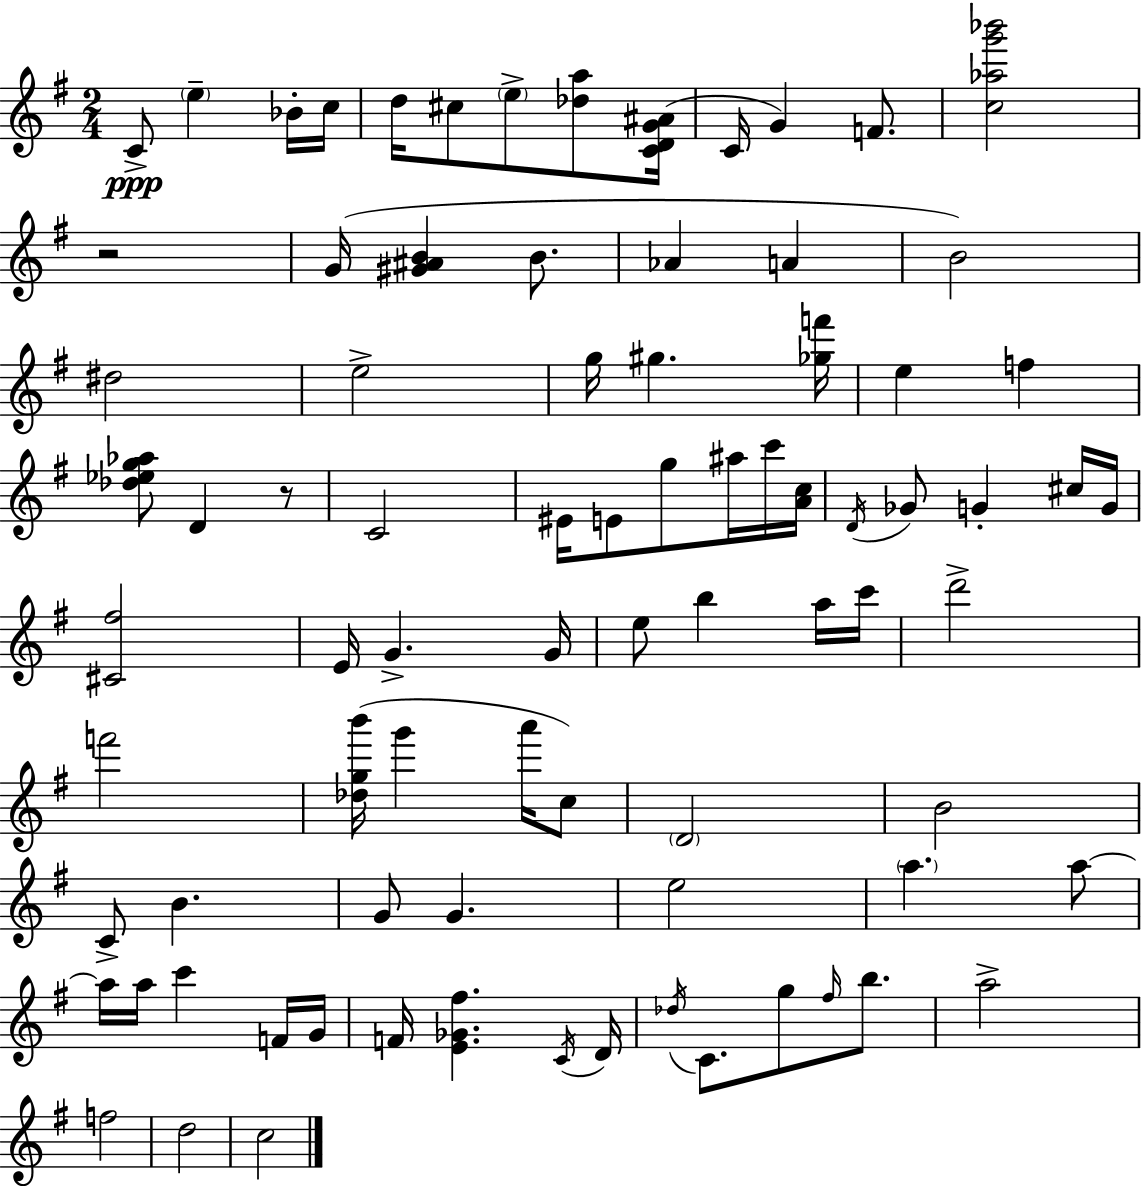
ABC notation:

X:1
T:
M:2/4
L:1/8
K:G
!ppp!!accent!C !tenuto!e2 ._B/2 c/2 | d/2 ^c !accent!e [_da] ([=C=DG^A]/2 | C/2 G2) =F3/2 | [c_ag'_b']4 |
z4 | (G/2 [^G^AB]2 B3/2 | _A2 =A2 | B4) |
^d4 | !accent!e4 | g/2 ^g3 [_g=f']/2 | e2 =f2 |
[_d_eg_a] =D2 z | C4 | ^E/2 =E g ^a/2 c'/2 [=Ac]/2 | {/D/2} _G .=G2 ^c/2 =G/2 |
[^Cf]4 | E/2 !accent!G3 G/2 | e b2 a/2 c'/2 | !accent!d'4 |
=f'4 | ([_dgb']/2 g'2 a'/2 c) | D4 | B4 |
!accent!C B3 | G G3 | e4 | a3 a- |
a/2 a/2 c'2 =F/2 G/2 | =F/2 [E_G^f]3 {/C/2} D/2 | {/_d/2} C3/2 g {f/2} b3/2 | !accent!a4 |
=f4 | d4 | c4 |]